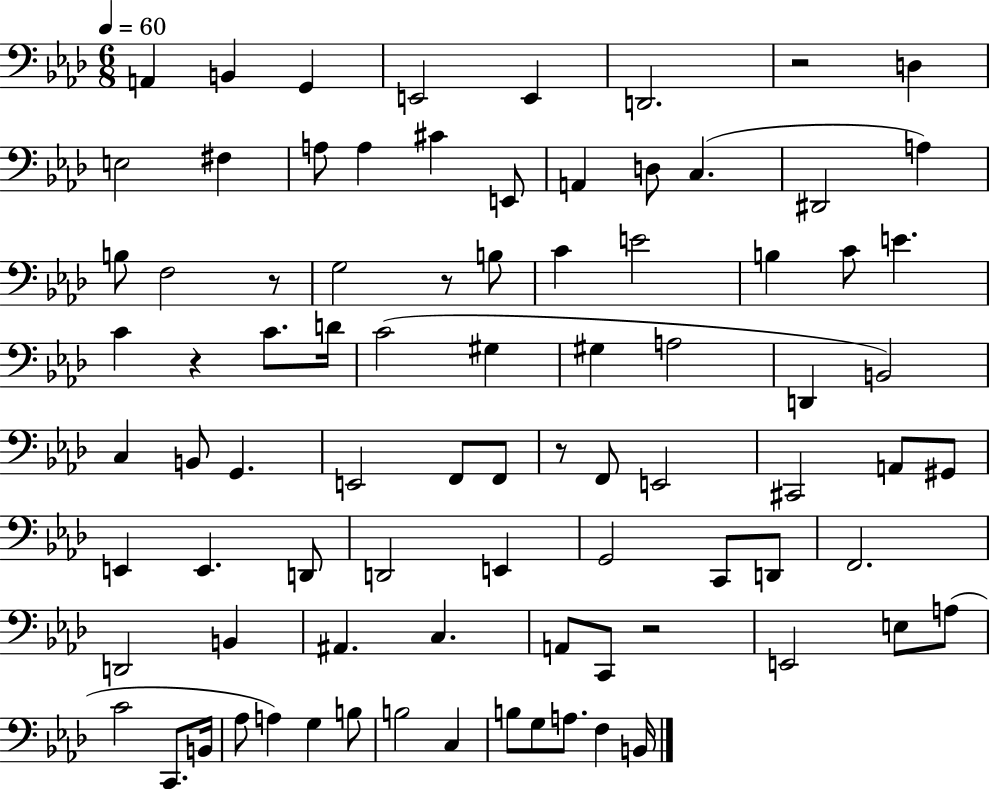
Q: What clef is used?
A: bass